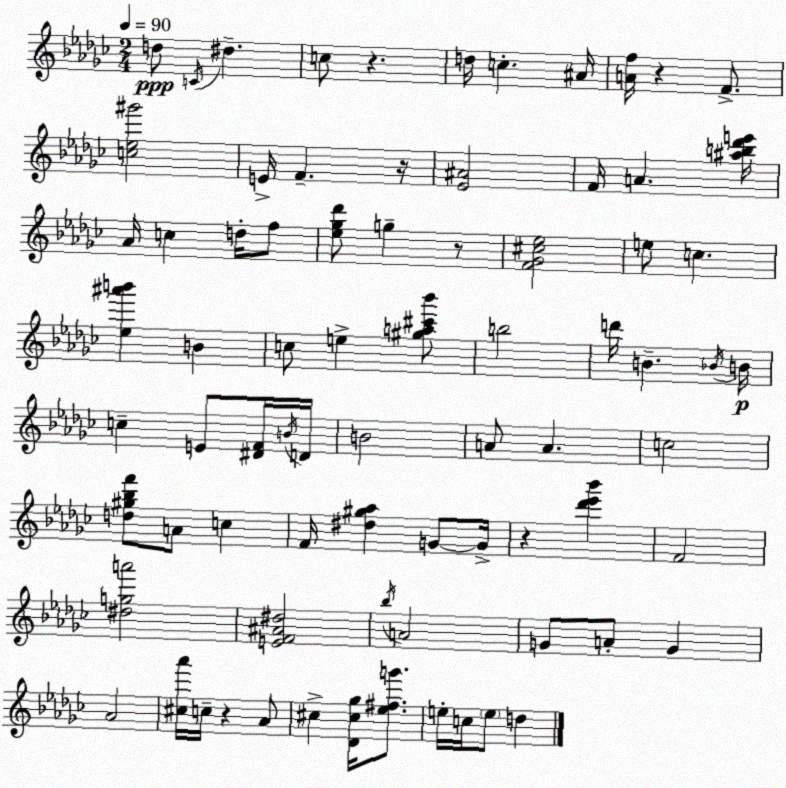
X:1
T:
M:2/4
L:1/8
Q:1/4=90
K:Ebm
!ppp!=d {/=C/2} !tenuto!^d3 | =c z3 | =d/2 .=c3 ^A/2 | [=Af]/2 z2 !accent!F3/2 |
[=ce^g']4 | !accent!=E/2 !tenuto!F3 z/2 | [E^A]4 | F/2 =A3 [^a=bd'=e']/2 |
A/2 =c2 .=d/2 f | [egd'] !tenuto!=g2 z | [FG^ce]4 | =e =c3 |
[e^a'=b']2 =B2 | =c !accent!=e2 [^g=a^c'b'] | =b4 | =d'/2 !tenuto!=B3 {/_B/2} !p!=B/2 |
!tenuto!=c2 =E [^DF]/2 {/=B/2} =D/2 | =B4 | =A =A3 | =c4 |
[=d^gbf'] =A =c2 | F/2 [^d^ga]2 =G- !accent!=G/2 | z2 [d'e'b']2 | F4 |
[^d=g=a']4 | [=EF^A^d]4 | {/b/2} =A4 | =G .=A =G2 |
A4 | [^ca']/2 !tenuto!=c/2 z2 A | !accent!^c2 [D^cg]/2 [e^f=g']3/2 | .=e/2 =c/2 =e =d2 |]